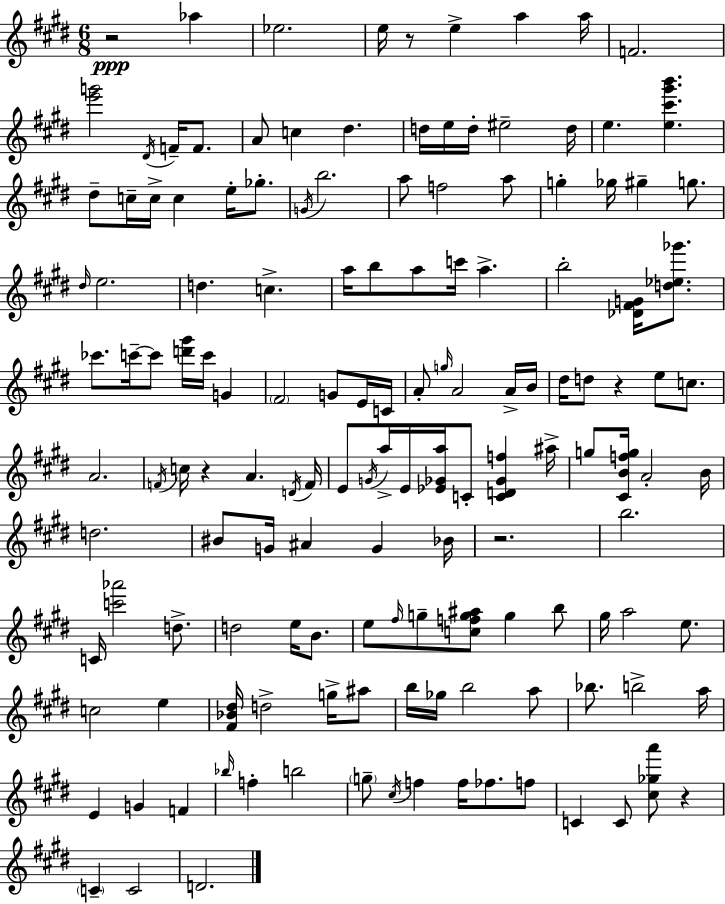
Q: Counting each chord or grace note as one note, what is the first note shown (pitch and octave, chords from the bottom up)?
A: Ab5